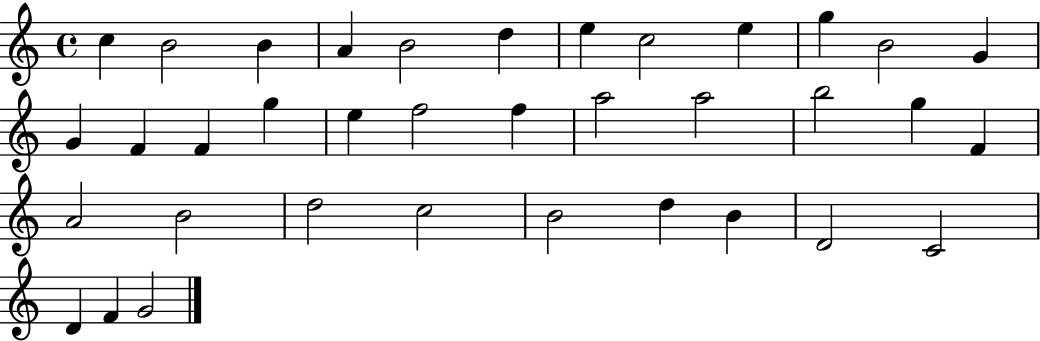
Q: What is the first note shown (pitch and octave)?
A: C5